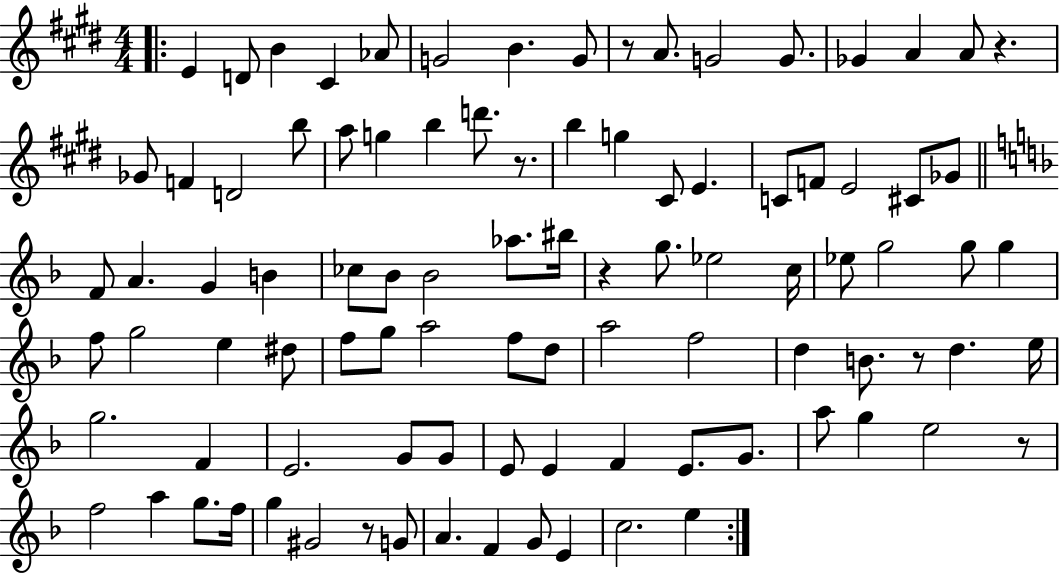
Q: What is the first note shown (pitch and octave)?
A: E4